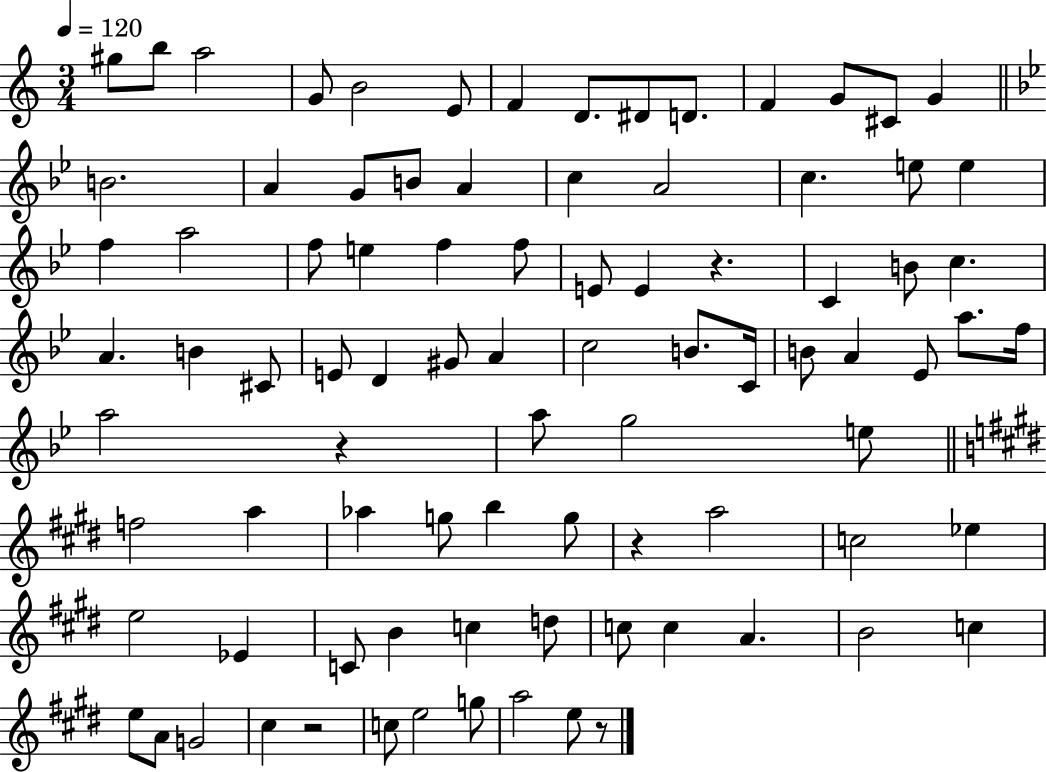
G#5/e B5/e A5/h G4/e B4/h E4/e F4/q D4/e. D#4/e D4/e. F4/q G4/e C#4/e G4/q B4/h. A4/q G4/e B4/e A4/q C5/q A4/h C5/q. E5/e E5/q F5/q A5/h F5/e E5/q F5/q F5/e E4/e E4/q R/q. C4/q B4/e C5/q. A4/q. B4/q C#4/e E4/e D4/q G#4/e A4/q C5/h B4/e. C4/s B4/e A4/q Eb4/e A5/e. F5/s A5/h R/q A5/e G5/h E5/e F5/h A5/q Ab5/q G5/e B5/q G5/e R/q A5/h C5/h Eb5/q E5/h Eb4/q C4/e B4/q C5/q D5/e C5/e C5/q A4/q. B4/h C5/q E5/e A4/e G4/h C#5/q R/h C5/e E5/h G5/e A5/h E5/e R/e